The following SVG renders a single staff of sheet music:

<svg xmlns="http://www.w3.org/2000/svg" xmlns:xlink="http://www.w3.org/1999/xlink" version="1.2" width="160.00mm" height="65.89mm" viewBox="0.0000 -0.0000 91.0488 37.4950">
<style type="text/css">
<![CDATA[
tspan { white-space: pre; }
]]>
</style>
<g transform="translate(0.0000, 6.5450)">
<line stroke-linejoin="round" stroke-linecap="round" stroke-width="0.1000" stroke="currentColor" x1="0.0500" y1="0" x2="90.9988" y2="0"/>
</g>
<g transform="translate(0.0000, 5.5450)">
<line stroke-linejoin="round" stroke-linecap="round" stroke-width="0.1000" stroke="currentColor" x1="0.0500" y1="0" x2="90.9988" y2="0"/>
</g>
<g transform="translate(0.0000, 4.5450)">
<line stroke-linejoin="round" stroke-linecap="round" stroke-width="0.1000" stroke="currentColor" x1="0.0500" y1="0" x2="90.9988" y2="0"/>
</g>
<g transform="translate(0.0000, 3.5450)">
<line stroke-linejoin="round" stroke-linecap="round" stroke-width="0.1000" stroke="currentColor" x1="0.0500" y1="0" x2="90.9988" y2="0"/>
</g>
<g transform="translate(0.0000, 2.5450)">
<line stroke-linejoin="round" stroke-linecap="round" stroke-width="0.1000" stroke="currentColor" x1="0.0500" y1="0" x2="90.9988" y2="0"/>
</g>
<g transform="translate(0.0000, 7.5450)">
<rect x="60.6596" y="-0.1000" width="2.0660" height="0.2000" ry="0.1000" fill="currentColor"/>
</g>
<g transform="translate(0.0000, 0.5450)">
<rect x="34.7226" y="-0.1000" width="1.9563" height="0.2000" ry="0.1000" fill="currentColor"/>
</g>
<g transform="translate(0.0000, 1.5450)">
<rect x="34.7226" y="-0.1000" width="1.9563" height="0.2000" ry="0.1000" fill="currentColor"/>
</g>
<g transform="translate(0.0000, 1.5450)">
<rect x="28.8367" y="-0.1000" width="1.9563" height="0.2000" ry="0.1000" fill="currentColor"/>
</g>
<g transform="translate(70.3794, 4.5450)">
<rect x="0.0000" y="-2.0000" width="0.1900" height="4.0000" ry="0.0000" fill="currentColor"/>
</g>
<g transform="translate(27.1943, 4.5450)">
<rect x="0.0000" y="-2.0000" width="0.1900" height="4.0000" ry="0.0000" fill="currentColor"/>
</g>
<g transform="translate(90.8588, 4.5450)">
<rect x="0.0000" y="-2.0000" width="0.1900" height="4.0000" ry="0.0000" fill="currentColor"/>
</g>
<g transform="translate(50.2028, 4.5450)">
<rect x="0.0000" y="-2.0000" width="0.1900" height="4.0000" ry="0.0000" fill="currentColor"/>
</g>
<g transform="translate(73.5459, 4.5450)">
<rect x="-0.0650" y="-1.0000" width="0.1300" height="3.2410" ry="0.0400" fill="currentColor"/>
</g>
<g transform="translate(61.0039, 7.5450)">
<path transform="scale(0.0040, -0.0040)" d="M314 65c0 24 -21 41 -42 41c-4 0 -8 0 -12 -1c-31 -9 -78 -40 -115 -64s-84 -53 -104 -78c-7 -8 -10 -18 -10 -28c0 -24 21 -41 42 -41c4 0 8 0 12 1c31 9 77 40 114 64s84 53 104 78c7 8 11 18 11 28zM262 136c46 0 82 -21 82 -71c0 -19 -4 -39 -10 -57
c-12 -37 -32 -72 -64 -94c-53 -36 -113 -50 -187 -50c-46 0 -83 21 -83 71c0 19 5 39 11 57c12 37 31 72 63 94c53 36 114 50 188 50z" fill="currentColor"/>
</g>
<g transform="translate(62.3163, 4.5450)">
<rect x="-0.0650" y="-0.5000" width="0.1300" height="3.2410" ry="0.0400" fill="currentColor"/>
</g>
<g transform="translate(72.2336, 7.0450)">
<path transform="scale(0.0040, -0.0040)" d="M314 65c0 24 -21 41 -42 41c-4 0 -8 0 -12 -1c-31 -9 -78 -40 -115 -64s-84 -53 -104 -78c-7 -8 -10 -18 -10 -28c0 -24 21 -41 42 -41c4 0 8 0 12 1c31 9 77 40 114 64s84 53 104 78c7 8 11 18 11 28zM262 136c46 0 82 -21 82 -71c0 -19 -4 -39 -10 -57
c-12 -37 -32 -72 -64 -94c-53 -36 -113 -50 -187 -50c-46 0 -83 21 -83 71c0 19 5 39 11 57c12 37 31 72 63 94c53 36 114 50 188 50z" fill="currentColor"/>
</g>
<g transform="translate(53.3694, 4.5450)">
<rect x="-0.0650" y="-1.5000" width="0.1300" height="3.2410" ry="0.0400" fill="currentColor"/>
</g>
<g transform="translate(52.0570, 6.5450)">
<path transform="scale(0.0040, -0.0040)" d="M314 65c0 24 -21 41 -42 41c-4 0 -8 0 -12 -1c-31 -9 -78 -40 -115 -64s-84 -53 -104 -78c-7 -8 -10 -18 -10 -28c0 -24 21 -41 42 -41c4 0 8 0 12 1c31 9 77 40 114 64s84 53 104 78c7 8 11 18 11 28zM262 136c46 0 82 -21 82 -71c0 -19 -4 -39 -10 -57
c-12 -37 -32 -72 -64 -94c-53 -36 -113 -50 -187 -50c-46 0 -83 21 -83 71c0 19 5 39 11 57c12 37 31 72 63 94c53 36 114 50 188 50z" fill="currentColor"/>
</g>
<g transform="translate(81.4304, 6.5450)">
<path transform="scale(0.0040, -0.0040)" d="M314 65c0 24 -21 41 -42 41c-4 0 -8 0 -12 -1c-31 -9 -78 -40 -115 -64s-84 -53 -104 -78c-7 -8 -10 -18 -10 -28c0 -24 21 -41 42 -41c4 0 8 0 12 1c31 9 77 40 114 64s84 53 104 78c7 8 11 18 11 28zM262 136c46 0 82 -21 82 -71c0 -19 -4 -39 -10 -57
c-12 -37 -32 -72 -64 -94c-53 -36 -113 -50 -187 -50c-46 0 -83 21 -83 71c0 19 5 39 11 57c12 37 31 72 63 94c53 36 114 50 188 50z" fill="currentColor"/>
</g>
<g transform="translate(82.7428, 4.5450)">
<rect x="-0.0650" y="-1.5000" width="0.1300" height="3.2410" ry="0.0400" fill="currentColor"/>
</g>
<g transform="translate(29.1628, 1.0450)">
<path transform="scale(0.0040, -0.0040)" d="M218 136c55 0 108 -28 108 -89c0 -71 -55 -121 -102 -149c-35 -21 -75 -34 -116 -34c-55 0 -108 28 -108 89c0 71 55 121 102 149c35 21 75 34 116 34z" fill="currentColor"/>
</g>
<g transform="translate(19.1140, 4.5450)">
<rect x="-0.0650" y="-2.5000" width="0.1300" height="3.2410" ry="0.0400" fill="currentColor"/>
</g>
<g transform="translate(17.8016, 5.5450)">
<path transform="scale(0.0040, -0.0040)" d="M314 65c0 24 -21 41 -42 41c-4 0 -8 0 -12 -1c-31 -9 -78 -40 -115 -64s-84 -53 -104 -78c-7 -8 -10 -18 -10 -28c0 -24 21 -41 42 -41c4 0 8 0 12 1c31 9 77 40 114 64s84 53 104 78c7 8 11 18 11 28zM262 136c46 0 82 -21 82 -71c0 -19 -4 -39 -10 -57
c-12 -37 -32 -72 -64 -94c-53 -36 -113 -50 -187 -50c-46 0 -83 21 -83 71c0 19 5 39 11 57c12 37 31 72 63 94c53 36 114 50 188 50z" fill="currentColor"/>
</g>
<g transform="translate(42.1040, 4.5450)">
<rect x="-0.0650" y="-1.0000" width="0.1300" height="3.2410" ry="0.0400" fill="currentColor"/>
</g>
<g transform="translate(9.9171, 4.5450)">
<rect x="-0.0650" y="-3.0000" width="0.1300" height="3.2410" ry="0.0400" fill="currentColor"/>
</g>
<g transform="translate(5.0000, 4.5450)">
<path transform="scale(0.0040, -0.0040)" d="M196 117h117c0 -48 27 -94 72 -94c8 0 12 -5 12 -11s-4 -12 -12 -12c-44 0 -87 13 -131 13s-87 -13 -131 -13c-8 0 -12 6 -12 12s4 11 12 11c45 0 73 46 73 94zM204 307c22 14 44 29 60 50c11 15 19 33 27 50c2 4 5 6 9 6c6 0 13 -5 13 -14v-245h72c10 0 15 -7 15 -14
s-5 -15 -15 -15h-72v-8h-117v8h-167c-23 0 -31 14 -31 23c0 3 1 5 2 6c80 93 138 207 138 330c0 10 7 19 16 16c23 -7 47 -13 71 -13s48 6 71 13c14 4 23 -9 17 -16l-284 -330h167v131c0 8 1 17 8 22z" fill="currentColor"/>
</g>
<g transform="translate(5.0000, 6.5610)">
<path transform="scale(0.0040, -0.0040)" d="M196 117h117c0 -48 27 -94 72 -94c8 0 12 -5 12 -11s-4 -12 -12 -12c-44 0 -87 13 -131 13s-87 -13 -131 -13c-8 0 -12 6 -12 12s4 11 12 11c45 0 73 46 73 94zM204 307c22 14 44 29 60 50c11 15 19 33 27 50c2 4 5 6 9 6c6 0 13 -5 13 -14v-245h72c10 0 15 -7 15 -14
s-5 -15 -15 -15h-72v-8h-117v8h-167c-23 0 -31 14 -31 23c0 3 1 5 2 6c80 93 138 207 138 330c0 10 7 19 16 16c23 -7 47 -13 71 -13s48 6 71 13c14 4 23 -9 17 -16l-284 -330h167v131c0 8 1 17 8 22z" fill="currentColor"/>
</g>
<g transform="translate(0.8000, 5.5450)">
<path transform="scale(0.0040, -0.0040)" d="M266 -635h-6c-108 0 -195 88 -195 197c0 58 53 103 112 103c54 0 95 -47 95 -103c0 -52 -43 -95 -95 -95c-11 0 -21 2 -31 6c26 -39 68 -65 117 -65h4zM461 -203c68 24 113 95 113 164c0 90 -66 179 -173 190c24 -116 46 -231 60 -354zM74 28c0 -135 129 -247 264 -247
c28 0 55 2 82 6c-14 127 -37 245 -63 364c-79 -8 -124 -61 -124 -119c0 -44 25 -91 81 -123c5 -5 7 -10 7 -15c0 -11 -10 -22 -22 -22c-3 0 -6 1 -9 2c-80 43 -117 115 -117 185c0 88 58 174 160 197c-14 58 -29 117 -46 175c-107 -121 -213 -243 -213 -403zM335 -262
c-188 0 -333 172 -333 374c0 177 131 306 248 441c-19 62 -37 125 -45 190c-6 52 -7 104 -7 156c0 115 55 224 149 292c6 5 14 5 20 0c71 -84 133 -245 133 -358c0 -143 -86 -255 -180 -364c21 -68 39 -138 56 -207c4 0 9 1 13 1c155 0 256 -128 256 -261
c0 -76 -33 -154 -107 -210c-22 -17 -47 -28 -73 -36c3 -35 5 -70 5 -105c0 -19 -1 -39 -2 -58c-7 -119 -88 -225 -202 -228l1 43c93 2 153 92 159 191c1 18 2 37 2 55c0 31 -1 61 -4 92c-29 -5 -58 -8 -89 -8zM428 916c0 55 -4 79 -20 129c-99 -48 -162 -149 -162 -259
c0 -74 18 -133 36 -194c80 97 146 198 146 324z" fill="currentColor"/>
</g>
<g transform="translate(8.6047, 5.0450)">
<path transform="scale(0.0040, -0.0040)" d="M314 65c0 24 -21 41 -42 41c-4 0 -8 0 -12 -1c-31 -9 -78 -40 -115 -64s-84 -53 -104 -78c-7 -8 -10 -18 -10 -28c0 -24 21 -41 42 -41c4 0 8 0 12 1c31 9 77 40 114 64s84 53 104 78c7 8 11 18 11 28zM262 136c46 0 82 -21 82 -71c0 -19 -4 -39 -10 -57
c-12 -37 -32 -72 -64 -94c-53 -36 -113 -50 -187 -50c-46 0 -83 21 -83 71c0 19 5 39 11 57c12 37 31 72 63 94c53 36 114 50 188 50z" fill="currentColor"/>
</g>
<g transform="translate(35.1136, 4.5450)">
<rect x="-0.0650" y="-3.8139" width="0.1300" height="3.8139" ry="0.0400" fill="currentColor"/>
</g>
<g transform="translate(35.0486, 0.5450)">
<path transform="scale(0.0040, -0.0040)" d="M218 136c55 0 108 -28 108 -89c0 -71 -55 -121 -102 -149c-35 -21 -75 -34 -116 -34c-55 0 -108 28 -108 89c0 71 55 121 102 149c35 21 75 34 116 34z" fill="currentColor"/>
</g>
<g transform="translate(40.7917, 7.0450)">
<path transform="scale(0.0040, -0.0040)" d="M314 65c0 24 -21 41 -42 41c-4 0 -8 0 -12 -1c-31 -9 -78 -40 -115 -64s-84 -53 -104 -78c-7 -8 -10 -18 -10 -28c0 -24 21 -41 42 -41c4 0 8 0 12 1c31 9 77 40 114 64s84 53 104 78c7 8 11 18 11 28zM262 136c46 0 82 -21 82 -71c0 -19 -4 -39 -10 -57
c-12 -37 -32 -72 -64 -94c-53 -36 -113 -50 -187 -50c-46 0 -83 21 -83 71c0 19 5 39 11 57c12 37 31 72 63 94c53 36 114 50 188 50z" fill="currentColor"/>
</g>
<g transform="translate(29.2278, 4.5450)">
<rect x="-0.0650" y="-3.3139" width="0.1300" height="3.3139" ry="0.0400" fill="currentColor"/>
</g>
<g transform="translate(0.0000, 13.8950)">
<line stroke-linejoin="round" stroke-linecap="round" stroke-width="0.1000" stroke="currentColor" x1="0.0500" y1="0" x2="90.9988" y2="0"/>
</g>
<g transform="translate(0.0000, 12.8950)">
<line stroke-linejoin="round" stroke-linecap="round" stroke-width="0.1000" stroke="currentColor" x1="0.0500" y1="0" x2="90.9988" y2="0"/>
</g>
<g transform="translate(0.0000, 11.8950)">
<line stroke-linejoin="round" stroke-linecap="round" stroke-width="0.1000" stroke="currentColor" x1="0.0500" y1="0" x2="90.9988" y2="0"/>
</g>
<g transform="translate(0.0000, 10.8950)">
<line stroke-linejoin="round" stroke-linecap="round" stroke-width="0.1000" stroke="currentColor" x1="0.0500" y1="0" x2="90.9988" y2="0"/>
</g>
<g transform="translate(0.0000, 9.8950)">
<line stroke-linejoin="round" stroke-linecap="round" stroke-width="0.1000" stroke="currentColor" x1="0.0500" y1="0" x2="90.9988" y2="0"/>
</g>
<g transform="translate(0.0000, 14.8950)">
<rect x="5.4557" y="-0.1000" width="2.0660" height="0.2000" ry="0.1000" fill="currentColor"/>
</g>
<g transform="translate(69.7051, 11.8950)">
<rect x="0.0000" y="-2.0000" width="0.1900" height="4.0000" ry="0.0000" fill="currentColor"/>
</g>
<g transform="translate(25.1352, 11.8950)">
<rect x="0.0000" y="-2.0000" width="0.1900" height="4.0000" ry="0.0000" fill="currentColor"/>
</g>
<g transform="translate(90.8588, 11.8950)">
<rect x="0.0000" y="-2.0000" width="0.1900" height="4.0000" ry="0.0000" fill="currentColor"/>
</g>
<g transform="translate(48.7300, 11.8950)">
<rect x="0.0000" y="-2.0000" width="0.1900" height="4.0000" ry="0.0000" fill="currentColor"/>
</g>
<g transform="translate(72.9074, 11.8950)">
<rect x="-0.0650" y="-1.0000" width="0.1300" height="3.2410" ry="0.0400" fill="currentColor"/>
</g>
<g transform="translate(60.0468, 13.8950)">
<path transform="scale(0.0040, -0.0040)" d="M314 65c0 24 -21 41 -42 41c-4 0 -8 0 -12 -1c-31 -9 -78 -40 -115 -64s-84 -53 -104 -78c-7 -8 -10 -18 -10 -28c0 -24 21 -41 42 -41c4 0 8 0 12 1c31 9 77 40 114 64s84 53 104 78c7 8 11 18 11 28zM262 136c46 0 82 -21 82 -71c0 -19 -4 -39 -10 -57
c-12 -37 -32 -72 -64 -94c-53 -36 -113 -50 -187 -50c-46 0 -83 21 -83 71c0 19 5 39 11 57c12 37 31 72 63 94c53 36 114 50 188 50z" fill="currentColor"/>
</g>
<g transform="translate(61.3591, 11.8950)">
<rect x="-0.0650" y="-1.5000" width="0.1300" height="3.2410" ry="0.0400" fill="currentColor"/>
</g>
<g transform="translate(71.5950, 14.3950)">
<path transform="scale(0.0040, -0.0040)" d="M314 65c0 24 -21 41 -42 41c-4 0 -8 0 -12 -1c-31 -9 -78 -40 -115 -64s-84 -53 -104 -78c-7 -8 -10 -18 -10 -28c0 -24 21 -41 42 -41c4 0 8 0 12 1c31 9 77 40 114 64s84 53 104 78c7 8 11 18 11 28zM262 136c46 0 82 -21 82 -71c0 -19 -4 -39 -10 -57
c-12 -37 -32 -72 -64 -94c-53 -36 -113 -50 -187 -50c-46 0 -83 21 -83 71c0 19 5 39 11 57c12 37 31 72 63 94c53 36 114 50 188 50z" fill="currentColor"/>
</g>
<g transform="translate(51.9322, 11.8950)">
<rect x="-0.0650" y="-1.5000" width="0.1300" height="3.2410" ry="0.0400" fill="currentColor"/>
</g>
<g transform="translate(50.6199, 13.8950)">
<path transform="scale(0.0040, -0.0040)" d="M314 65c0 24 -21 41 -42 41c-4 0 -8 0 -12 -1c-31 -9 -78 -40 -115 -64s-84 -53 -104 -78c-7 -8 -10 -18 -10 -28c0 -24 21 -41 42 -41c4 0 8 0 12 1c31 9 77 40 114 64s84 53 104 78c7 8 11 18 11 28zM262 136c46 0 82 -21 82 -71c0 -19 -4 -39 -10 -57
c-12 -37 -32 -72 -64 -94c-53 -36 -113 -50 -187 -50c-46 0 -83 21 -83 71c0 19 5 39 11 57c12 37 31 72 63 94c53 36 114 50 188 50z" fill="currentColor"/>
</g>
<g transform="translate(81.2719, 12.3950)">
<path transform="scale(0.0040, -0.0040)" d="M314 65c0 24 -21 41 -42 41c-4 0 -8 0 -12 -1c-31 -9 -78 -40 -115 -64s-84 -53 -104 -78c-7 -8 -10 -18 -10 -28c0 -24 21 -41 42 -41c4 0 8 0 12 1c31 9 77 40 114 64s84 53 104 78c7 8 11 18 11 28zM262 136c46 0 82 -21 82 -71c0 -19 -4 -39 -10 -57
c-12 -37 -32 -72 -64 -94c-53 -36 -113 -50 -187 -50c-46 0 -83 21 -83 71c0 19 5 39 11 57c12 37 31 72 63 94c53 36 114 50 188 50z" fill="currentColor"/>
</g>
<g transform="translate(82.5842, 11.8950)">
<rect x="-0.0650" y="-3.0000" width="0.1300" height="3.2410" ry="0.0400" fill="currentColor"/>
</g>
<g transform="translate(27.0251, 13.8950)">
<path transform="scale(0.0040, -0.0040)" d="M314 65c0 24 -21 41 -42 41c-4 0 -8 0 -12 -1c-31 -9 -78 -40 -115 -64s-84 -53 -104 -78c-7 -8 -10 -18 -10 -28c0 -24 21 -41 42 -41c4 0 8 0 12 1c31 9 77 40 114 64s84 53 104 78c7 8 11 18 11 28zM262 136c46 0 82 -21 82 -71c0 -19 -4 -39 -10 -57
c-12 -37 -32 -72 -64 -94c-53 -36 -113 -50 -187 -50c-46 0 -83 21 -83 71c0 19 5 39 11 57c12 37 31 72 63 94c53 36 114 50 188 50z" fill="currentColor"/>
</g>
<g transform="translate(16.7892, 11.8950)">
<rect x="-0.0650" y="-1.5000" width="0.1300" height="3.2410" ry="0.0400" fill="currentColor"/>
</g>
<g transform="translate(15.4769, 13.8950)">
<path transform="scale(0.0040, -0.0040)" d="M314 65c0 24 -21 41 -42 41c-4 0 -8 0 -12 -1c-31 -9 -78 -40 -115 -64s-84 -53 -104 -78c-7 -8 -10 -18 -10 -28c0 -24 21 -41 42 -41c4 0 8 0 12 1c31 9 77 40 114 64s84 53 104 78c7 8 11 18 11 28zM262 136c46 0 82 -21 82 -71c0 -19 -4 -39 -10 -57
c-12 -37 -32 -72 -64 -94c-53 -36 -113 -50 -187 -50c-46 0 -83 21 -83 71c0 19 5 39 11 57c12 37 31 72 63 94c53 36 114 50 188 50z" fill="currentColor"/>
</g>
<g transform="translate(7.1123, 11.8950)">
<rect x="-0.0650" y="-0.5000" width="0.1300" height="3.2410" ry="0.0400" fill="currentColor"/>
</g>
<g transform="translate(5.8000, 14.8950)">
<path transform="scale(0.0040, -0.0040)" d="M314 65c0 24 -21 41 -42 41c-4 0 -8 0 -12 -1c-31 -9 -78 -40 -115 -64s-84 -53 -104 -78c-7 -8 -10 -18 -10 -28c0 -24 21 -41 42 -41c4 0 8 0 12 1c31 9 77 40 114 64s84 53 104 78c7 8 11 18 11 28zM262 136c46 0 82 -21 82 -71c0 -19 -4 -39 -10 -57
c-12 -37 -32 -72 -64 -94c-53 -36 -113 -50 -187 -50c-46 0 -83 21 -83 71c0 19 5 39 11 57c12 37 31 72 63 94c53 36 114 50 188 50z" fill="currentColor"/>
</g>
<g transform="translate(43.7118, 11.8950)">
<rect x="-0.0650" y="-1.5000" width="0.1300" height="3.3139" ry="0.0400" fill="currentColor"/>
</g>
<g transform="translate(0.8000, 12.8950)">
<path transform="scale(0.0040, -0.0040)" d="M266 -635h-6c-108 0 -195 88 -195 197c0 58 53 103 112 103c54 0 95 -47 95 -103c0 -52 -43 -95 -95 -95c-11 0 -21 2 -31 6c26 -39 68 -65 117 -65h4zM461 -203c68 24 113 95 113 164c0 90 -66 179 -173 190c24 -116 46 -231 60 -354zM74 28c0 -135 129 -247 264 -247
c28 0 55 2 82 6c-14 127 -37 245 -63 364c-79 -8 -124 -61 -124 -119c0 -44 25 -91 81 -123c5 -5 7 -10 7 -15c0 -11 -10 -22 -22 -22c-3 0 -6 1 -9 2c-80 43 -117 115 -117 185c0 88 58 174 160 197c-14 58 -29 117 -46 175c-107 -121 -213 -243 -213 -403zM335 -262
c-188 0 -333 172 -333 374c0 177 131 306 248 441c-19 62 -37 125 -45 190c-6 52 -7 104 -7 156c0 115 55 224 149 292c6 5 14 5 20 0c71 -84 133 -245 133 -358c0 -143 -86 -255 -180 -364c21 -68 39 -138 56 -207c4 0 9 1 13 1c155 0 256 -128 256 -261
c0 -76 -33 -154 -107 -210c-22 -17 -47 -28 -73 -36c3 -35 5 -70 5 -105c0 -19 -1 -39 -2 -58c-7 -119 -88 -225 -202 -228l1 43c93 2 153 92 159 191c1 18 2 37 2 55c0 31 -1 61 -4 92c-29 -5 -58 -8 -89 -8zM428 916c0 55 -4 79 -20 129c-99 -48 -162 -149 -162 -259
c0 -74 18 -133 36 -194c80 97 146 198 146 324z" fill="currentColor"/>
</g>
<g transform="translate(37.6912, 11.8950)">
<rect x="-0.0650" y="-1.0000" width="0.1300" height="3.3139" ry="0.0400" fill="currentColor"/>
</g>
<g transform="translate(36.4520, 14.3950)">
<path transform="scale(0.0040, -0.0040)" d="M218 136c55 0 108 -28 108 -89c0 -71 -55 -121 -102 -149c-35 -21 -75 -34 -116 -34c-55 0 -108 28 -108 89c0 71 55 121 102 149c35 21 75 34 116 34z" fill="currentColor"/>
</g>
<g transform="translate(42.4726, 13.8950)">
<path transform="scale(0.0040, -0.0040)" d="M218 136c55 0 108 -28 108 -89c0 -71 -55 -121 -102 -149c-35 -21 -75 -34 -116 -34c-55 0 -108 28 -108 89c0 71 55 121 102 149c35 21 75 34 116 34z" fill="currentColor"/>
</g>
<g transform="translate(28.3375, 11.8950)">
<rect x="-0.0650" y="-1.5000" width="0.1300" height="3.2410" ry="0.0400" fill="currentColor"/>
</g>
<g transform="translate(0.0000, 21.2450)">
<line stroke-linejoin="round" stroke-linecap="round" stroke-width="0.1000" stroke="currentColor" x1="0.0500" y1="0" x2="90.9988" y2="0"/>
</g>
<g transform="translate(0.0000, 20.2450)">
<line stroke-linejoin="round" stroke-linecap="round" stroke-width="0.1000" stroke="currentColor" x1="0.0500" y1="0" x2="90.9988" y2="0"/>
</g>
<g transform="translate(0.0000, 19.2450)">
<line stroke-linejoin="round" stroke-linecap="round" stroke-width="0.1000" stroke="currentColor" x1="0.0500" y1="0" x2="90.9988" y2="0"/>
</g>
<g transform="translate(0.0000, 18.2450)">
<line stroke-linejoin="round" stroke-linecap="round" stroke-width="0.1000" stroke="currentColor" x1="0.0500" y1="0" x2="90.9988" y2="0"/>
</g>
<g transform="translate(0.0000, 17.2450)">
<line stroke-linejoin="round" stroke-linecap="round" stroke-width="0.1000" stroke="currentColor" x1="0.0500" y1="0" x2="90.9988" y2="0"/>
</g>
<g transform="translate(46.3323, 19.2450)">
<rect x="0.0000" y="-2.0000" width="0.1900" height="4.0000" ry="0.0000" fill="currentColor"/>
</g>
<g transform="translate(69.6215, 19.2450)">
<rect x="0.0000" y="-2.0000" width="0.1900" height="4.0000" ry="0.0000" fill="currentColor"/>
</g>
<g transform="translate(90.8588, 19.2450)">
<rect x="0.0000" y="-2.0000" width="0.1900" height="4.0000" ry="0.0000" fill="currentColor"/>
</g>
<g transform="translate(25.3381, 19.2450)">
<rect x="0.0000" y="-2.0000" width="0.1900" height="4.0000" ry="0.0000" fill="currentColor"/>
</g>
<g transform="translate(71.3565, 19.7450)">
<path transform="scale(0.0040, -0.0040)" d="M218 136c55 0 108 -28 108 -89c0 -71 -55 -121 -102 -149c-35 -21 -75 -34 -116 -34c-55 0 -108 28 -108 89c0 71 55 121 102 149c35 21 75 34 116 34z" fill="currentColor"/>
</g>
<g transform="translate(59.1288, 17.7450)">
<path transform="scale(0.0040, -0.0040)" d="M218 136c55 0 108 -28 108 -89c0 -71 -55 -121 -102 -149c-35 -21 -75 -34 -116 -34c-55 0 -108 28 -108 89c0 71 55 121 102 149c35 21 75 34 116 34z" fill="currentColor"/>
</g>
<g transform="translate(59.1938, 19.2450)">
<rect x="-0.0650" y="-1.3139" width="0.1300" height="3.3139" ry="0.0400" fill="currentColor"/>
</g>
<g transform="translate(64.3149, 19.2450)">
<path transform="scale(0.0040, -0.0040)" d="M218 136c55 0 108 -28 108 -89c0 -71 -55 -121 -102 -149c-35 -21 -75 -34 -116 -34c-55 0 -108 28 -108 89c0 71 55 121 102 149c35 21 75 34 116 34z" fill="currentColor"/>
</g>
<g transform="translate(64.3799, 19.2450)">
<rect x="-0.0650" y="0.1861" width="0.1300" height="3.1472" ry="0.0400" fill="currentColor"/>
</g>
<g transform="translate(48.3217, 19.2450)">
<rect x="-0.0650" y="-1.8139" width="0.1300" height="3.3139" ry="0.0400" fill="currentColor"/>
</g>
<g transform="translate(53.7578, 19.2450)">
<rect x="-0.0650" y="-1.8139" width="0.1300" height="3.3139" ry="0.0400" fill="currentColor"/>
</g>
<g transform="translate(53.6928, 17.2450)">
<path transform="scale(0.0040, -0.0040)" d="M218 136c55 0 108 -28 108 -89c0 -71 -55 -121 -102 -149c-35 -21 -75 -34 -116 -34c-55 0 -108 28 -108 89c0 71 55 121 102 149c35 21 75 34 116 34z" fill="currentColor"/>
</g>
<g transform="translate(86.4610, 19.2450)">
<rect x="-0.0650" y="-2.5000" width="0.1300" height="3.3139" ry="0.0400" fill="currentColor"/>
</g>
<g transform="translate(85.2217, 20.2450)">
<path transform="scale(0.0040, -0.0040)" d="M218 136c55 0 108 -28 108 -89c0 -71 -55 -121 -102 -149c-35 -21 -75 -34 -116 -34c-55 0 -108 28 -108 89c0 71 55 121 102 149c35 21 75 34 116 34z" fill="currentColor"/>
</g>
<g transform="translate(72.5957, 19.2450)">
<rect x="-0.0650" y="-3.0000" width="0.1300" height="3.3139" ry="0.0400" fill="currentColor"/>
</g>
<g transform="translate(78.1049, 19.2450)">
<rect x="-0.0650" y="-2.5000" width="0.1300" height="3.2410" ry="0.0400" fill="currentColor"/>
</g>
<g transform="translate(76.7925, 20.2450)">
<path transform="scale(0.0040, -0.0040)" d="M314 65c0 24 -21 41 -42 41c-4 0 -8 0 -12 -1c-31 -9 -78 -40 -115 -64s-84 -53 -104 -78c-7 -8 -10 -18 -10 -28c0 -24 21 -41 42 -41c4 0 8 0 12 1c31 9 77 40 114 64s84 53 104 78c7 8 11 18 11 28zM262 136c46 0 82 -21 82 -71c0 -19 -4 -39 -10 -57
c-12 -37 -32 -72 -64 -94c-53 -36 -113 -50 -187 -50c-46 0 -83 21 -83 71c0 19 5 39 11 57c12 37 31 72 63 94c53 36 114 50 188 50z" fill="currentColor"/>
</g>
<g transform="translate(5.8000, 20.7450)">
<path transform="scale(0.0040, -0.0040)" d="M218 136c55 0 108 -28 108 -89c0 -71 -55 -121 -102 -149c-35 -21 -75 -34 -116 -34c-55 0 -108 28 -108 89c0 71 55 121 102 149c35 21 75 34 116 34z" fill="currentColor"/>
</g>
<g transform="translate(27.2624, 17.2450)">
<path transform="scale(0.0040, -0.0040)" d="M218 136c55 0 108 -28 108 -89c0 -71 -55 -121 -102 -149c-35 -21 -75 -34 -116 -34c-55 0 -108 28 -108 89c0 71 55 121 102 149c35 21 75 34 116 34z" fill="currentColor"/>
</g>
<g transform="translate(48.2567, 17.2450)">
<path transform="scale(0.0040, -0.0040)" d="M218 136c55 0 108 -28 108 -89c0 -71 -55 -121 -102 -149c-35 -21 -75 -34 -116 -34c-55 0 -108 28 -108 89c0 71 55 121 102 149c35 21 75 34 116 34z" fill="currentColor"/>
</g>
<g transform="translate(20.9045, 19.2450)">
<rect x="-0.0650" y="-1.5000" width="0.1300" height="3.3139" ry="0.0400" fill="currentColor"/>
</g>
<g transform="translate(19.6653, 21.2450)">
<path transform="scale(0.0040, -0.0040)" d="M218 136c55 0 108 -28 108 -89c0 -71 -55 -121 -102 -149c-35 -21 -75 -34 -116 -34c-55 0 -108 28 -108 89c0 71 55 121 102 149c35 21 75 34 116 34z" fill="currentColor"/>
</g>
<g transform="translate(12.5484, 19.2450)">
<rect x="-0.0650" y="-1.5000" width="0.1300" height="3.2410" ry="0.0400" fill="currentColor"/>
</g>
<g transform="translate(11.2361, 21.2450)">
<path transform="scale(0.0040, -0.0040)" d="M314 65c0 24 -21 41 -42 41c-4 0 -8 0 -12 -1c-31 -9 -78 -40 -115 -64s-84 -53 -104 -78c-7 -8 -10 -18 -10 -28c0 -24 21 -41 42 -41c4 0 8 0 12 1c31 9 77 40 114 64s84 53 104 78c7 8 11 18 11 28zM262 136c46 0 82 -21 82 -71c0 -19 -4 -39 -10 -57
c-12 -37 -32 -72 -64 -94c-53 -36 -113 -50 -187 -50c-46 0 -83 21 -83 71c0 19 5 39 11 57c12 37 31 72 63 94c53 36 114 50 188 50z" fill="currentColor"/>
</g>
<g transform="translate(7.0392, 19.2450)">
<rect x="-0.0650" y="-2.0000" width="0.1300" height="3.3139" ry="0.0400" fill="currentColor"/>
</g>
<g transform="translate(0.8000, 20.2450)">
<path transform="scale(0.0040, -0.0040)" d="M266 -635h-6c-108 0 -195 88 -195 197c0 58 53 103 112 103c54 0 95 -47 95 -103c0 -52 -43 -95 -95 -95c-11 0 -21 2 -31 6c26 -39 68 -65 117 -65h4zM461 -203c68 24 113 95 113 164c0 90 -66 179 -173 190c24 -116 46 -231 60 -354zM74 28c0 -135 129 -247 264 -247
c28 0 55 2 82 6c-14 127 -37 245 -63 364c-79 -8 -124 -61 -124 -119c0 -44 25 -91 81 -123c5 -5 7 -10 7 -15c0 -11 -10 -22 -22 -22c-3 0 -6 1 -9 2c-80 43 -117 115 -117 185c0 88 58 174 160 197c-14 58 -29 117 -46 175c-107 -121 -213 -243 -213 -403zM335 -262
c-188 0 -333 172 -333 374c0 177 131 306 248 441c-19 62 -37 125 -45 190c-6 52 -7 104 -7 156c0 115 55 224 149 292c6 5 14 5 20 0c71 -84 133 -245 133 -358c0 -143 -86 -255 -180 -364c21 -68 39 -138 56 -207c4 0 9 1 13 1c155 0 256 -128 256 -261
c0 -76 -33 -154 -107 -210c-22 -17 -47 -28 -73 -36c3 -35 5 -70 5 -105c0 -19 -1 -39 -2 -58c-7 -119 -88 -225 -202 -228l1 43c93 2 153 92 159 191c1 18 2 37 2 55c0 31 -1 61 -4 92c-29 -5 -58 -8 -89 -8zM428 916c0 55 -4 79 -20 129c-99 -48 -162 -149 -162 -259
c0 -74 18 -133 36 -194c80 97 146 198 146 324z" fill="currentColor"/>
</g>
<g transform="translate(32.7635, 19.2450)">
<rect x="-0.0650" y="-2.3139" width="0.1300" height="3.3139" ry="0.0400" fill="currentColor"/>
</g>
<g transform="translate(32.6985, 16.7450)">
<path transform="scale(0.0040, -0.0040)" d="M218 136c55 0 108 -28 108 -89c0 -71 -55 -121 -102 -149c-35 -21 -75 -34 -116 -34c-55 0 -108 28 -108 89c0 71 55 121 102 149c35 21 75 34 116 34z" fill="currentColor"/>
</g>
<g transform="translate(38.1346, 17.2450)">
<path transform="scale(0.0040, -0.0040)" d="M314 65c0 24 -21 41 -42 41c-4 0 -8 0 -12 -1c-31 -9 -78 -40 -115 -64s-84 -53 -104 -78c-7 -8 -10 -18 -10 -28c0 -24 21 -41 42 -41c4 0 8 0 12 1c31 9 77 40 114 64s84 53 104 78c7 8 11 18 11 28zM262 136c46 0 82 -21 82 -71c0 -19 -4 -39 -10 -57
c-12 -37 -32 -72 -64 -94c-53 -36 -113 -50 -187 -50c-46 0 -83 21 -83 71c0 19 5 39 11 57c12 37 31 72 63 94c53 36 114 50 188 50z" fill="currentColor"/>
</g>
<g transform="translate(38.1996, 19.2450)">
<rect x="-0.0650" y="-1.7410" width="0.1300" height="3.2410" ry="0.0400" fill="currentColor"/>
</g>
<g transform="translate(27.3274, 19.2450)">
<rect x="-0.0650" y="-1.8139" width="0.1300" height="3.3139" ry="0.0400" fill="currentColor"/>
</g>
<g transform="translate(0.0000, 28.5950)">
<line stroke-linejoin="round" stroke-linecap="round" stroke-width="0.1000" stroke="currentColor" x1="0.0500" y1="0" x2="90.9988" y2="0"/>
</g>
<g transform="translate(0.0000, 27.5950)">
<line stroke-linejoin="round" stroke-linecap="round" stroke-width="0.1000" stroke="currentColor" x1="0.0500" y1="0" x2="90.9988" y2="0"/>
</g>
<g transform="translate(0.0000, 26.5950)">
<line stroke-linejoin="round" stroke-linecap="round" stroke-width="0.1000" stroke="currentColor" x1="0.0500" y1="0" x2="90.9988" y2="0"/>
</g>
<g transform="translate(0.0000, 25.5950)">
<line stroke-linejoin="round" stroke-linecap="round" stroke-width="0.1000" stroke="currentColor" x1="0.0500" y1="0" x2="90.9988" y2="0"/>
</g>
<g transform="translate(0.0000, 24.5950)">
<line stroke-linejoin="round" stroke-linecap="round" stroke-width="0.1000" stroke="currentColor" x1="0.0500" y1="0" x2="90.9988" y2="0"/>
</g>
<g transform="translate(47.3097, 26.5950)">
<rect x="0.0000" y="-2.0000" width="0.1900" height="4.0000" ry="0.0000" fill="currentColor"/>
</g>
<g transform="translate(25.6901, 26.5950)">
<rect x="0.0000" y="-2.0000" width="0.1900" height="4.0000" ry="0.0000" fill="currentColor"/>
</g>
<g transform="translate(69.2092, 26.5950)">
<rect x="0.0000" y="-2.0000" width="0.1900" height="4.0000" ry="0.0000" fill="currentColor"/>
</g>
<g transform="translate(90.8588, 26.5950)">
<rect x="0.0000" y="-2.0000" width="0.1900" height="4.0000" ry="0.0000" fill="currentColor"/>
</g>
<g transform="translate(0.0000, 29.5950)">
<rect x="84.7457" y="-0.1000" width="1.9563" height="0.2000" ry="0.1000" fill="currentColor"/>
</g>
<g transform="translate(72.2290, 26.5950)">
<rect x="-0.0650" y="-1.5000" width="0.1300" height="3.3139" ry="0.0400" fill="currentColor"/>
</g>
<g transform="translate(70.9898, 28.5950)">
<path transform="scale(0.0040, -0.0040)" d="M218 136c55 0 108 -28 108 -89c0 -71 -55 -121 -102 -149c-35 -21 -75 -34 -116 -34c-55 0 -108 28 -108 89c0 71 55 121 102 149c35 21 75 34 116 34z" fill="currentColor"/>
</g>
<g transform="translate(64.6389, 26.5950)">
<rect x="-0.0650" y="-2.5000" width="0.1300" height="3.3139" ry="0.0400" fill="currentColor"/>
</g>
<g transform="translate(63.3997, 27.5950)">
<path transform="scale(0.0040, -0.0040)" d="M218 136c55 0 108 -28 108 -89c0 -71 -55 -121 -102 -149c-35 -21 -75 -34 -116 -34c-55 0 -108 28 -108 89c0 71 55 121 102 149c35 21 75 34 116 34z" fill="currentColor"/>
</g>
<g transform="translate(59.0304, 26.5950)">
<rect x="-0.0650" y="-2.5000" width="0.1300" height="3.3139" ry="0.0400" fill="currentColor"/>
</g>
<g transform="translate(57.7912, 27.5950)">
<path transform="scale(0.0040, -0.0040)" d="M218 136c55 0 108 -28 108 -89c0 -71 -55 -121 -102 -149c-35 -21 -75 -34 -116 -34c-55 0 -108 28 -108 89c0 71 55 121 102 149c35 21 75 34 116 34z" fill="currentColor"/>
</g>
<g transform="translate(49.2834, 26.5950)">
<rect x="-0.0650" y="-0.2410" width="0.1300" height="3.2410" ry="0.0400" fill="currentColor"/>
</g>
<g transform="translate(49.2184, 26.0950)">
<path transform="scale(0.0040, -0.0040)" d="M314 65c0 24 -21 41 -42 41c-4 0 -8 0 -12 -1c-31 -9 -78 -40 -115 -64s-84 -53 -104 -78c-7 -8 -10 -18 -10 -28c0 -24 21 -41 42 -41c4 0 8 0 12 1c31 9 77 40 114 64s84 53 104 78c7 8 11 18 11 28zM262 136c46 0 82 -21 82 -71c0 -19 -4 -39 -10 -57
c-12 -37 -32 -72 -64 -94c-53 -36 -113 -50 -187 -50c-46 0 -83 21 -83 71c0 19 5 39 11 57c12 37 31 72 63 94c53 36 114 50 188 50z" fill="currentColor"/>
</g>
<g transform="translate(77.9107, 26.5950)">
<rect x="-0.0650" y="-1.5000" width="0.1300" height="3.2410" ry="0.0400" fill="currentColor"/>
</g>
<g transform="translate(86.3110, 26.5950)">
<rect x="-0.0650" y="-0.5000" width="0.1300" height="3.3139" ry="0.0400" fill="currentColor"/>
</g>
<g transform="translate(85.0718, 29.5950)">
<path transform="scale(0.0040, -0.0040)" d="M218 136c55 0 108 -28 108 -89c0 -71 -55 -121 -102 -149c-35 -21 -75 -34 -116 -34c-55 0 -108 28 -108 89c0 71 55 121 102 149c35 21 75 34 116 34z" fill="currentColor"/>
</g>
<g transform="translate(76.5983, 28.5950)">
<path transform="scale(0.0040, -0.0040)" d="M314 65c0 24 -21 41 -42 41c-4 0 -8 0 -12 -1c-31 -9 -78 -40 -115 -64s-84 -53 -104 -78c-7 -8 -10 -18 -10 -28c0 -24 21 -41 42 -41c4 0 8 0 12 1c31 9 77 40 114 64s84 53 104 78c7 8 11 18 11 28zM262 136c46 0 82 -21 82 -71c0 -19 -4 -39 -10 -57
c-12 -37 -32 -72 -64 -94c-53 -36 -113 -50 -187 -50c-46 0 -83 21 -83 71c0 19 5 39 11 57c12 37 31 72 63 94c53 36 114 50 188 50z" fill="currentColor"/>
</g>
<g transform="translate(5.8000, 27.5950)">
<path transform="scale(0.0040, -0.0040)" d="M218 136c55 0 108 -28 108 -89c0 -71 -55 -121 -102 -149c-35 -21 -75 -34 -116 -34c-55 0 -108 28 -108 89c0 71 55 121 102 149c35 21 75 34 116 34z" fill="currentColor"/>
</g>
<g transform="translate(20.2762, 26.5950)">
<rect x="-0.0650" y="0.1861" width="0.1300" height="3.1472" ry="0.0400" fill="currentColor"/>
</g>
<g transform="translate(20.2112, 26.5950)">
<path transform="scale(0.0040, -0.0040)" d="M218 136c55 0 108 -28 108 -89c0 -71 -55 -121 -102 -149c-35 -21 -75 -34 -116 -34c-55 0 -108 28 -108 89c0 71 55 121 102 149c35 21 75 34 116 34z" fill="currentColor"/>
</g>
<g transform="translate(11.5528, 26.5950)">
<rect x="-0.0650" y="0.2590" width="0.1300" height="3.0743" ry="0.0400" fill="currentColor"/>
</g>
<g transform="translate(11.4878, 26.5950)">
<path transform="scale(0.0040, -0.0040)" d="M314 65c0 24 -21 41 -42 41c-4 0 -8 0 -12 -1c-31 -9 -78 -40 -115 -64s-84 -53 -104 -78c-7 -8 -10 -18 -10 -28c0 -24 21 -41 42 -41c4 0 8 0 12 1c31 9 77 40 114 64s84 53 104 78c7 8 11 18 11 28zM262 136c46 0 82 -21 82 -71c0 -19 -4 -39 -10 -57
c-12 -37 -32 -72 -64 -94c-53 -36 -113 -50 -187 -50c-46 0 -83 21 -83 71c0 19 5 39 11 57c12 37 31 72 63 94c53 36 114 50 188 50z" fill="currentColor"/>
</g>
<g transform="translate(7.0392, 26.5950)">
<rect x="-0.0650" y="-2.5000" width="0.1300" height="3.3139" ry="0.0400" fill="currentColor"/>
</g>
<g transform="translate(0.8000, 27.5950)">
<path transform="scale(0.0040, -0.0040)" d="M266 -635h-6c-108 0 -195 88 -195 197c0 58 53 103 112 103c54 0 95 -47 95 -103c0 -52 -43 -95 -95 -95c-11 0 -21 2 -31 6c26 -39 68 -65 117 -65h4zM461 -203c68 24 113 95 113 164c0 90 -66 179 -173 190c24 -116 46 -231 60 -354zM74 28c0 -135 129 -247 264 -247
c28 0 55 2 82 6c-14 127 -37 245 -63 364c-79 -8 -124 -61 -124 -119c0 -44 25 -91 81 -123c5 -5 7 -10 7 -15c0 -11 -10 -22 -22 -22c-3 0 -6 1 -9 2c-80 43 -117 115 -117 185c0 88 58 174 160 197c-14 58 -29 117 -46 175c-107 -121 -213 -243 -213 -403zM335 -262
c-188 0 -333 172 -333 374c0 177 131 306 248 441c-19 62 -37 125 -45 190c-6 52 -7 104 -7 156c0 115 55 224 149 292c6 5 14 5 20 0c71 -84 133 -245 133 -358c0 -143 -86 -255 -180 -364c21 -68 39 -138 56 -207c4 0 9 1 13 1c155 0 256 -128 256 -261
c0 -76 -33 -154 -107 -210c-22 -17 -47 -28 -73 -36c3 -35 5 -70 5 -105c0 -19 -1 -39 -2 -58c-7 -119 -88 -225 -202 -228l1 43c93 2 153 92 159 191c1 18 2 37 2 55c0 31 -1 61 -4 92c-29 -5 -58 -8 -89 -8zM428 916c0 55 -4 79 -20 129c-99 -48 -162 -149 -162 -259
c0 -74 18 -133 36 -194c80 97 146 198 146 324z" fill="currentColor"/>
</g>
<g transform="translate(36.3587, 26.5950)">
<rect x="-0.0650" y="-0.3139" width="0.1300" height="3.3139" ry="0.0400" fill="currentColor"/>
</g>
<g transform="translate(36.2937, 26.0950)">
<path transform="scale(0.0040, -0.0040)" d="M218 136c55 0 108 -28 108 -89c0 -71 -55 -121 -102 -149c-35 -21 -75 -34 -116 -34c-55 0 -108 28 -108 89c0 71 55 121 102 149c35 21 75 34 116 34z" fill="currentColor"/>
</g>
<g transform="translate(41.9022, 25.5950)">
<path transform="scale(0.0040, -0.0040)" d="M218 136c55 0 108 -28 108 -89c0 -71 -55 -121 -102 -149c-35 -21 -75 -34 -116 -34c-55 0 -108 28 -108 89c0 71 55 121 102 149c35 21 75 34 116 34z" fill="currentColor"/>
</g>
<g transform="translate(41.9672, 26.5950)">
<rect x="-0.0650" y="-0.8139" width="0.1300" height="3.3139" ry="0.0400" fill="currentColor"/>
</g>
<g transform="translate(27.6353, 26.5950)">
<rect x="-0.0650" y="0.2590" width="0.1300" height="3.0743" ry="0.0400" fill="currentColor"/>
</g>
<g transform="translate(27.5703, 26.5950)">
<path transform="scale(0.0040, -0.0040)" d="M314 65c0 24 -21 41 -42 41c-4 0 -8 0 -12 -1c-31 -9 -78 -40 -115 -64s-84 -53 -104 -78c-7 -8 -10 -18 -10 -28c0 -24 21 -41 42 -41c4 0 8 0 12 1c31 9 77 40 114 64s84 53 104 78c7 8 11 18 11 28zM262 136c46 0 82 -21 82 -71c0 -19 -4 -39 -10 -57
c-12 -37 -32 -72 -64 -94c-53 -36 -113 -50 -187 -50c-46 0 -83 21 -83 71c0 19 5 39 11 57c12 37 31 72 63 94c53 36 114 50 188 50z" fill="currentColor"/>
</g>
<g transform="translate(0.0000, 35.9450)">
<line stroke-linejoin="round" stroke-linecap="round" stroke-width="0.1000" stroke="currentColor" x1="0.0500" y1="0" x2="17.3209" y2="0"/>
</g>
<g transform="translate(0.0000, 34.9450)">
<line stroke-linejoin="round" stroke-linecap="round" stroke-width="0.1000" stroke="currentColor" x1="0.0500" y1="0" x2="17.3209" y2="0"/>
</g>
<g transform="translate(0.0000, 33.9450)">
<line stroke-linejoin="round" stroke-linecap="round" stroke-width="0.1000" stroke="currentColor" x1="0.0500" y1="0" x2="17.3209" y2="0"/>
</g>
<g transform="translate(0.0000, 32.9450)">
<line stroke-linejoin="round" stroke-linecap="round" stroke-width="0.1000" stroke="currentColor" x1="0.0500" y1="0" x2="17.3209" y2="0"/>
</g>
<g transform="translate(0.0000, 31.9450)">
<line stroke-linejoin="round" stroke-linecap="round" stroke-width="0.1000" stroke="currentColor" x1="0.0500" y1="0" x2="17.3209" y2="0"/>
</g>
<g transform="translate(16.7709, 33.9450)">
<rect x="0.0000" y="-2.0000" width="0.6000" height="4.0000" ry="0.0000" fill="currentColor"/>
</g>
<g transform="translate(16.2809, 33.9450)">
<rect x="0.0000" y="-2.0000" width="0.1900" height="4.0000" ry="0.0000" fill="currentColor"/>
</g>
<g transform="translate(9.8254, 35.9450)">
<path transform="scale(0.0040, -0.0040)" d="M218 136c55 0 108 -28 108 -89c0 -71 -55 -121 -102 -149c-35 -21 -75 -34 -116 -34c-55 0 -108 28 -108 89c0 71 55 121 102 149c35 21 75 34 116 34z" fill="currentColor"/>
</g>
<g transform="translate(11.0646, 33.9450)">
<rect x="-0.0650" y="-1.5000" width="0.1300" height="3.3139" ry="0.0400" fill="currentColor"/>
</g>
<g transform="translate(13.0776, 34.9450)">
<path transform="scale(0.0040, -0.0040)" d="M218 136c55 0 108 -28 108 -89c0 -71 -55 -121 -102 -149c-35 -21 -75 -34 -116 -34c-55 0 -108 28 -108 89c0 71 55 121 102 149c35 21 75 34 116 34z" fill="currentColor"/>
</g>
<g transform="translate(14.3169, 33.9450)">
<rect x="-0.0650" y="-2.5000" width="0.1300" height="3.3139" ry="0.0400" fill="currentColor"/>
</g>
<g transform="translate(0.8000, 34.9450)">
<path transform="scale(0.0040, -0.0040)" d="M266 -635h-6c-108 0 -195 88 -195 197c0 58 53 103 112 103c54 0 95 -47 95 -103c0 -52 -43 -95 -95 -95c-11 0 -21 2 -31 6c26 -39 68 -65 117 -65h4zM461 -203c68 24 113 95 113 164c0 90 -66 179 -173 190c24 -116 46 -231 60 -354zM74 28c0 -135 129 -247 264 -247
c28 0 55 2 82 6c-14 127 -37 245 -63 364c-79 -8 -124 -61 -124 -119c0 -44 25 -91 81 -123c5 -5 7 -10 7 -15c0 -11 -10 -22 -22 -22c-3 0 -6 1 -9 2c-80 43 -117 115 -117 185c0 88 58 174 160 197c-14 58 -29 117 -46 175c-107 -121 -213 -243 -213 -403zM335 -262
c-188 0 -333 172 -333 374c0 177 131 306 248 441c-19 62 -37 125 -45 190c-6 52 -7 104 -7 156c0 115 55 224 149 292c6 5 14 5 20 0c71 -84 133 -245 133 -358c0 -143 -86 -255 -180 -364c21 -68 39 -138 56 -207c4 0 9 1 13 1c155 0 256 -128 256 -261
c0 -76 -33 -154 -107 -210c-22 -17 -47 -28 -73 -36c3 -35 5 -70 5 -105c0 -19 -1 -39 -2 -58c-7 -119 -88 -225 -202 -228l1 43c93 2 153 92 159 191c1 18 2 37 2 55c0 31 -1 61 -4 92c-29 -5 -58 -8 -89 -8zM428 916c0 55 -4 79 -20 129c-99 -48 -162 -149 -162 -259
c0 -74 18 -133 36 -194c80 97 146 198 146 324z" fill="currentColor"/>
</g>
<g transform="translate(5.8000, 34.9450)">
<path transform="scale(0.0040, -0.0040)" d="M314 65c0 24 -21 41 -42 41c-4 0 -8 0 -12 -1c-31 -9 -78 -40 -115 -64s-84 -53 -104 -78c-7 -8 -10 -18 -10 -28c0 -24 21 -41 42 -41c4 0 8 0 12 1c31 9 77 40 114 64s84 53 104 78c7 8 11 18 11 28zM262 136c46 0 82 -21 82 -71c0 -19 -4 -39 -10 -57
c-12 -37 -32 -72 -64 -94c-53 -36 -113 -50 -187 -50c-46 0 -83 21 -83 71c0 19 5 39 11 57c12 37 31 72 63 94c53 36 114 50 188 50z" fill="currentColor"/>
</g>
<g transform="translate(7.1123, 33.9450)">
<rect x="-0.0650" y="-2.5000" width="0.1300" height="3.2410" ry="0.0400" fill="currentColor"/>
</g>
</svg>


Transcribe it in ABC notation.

X:1
T:
M:4/4
L:1/8
K:C
A4 G4 | b2 c'2 D4 | E4 C4 | D4 E4 |
C4 E4 | E4 D2 E2 | E4 E4 | D4 A4 |
F2 E4 E2 | f2 g2 f4 | f2 f2 e2 B2 | A2 G4 G2 |
G2 B4 B2 | B4 c2 d2 | c4 G2 G2 | E2 E4 C2 |
G4 E2 G2 |]